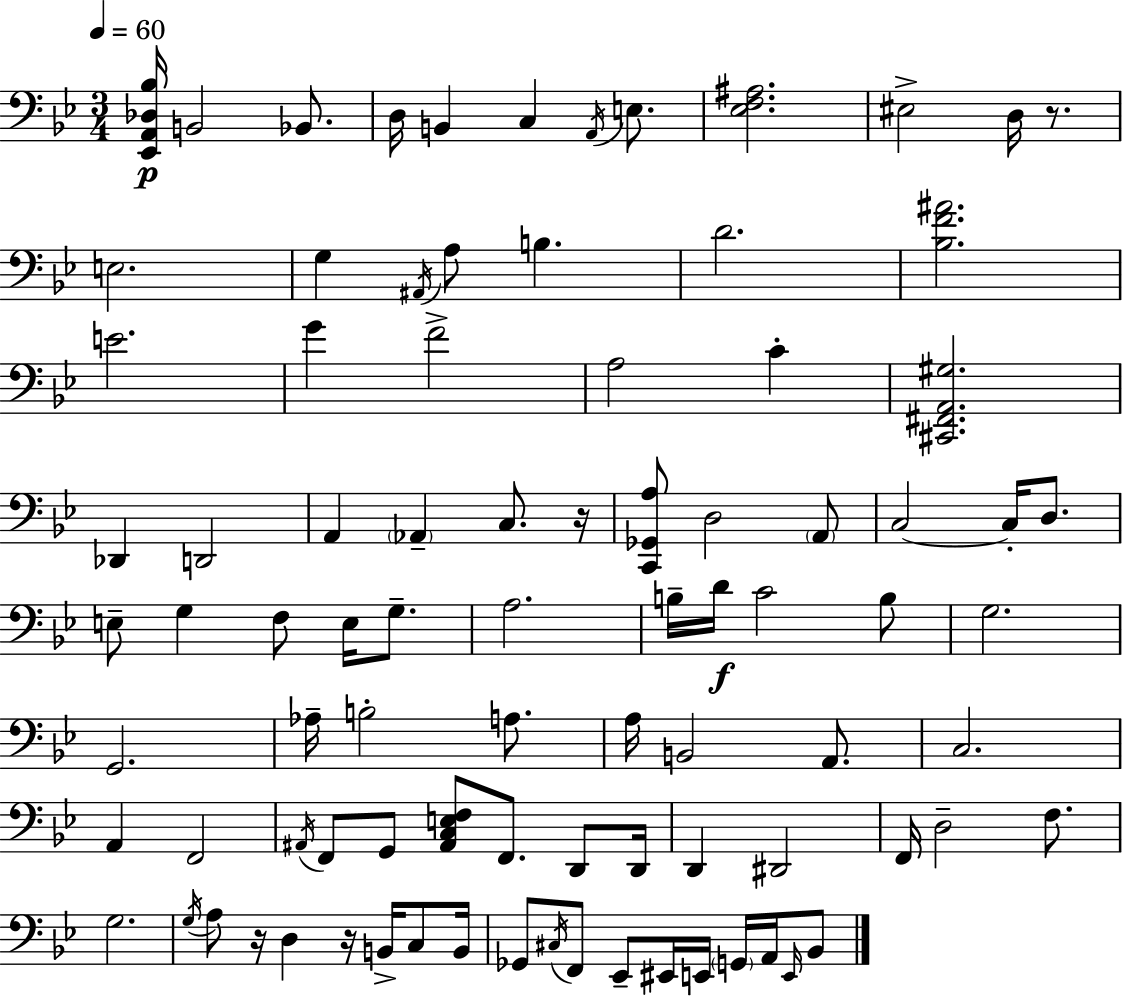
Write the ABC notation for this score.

X:1
T:
M:3/4
L:1/8
Q:1/4=60
K:Gm clef=bass
!p![E,,A,,_D,B,]/2 =B,,4 _B,,3/2 | D,/2 =B,,2 C,2 {/A,,/2} =E,3/2 | [E,F,^A,]6 | !accent!^E,4 D,/2 z3/2 |
=E,6 | G,2 {/^A,,/2} =A, =B,3 | D6 | [B,F^A]6 |
=E6 | G2 !accent!F4 | A,4 .C2 | [^C,,^F,,A,,^G,]6 |
_D,,2 =D,,4 | A,,2 !tenuto!_A,,2 C,3/2 z/2 | [C,,_G,,A,] D,4 A,, | C,4- .C,/2 D,3/2 |
!tenuto!=E, G,2 F, =E,/2 !tenuto!G,3/2 | A,6 | !tenuto!=B,/2 !f!D/2 C4 =B, | G,6 |
G,,6 | !tenuto!_A,/2 .=B,4 =A,3/2 | A,/2 =B,,4 A,,3/2 | C,6 |
A,,2 F,,4 | {/^A,,/2} F,, G,, [^A,,C,=E,F,] F,,3/2 D,, D,,/2 | D,,2 ^D,,4 | F,,/2 !tenuto!D,4 F,3/2 |
G,6 | {/G,/2} A, z/2 D,2 z/2 !accent!=B,,/2 C, =B,,/2 | _G,, {/^C,/2} F,, !tenuto!E,, ^E,,/2 =E,,/2 =G,,/2 A,,/2 {=E,,/2} B,, |]